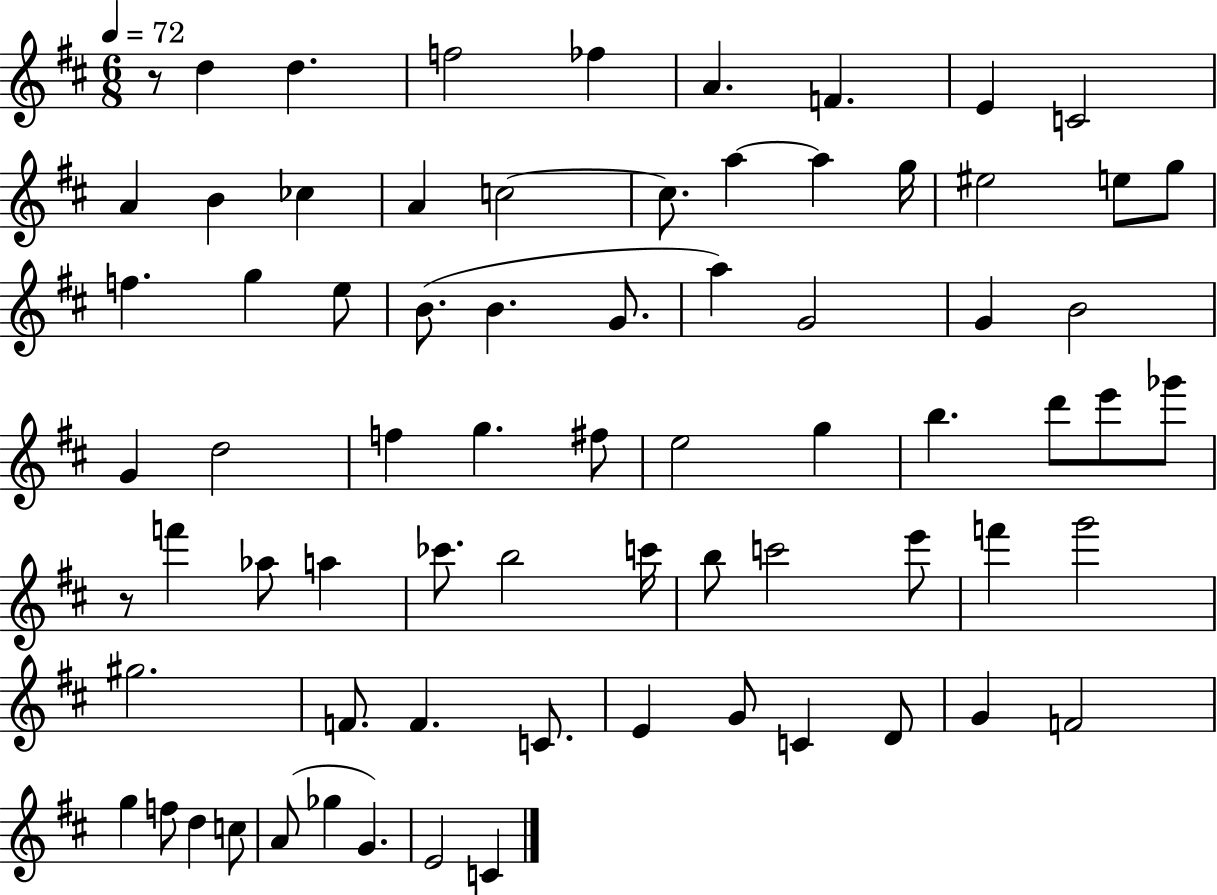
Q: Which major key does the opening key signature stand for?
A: D major